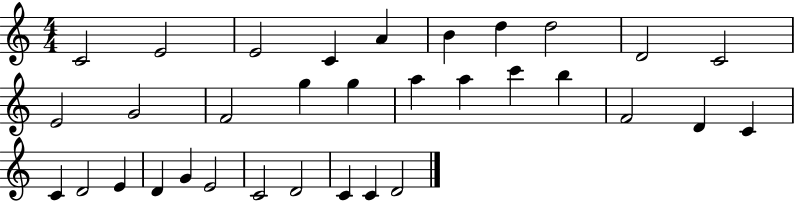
C4/h E4/h E4/h C4/q A4/q B4/q D5/q D5/h D4/h C4/h E4/h G4/h F4/h G5/q G5/q A5/q A5/q C6/q B5/q F4/h D4/q C4/q C4/q D4/h E4/q D4/q G4/q E4/h C4/h D4/h C4/q C4/q D4/h